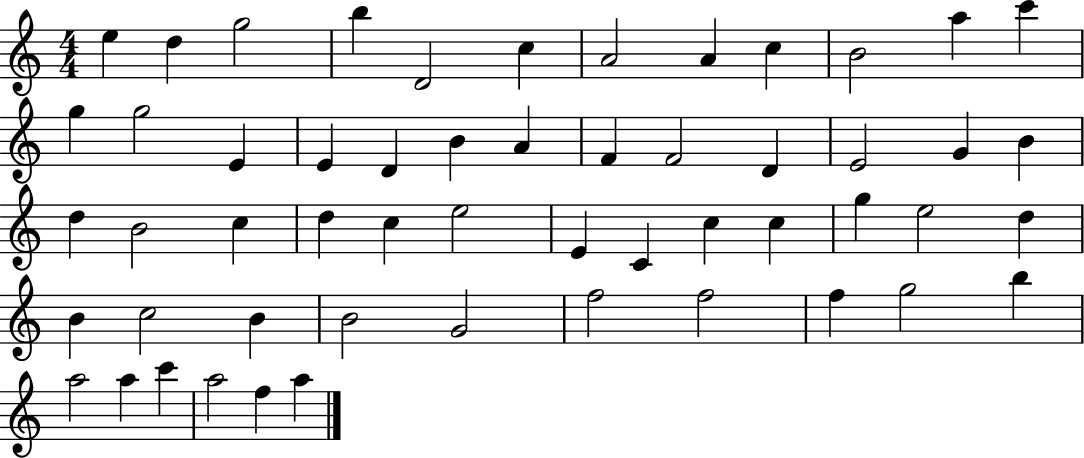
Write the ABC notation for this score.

X:1
T:
M:4/4
L:1/8
K:C
e2 d2 g4 | b2 D4 c2 | A4 A2 c2 | B4 a2 c'2 |
g2 g4 E2 | E2 D2 B2 A2 | F2 F4 D2 | E4 G2 B2 |
d2 B4 c2 | d2 c2 e4 | E2 C2 c2 c2 | g2 e4 d2 |
B2 c4 B2 | B4 G4 | f4 f4 | f2 g4 b2 |
a4 a2 c'2 | a4 f2 a2 |]